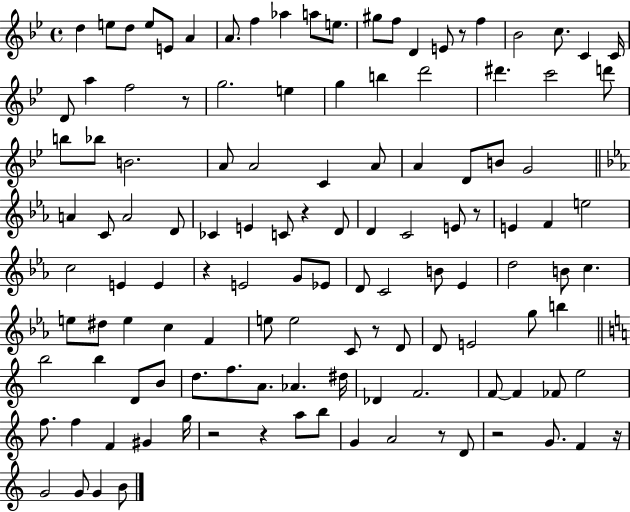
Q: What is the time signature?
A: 4/4